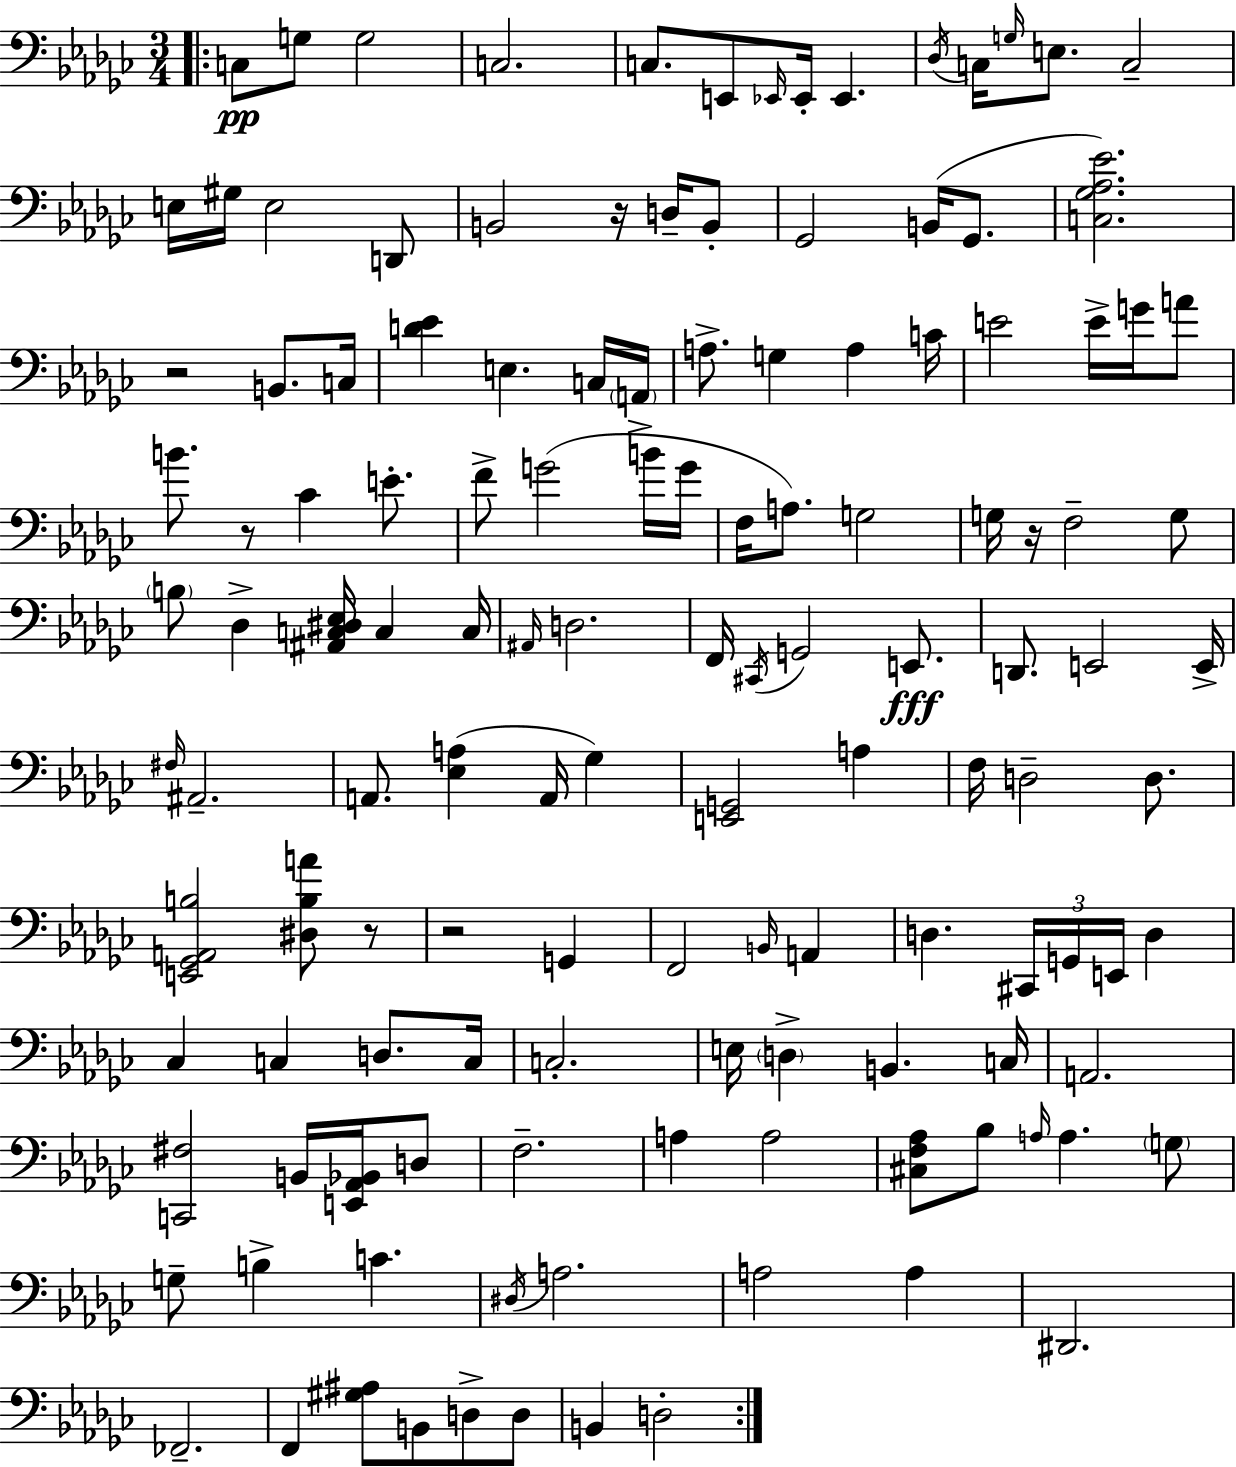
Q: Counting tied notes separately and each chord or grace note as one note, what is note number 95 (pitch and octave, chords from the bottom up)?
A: D3